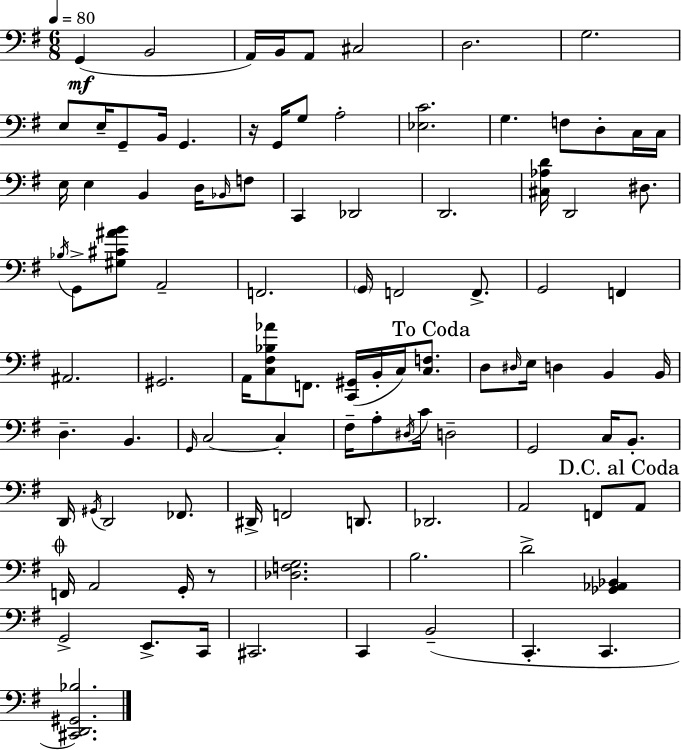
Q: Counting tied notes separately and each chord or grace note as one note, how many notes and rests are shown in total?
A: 101